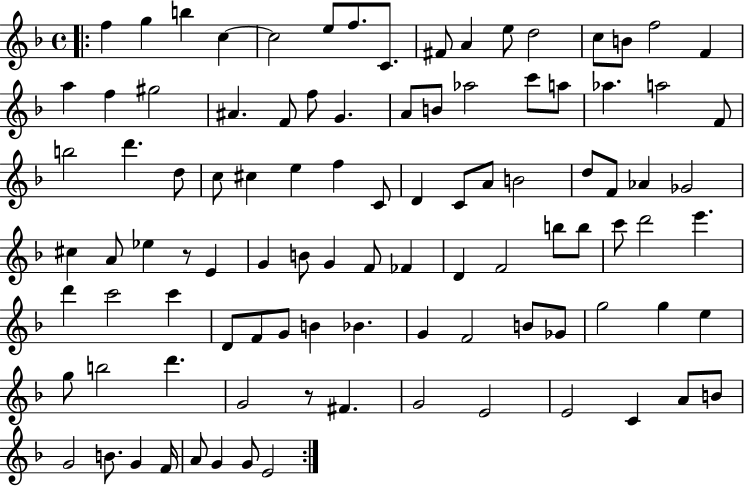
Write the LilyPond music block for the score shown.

{
  \clef treble
  \time 4/4
  \defaultTimeSignature
  \key f \major
  \repeat volta 2 { \bar ".|:" f''4 g''4 b''4 c''4~ | c''2 e''8 f''8. c'8. | fis'8 a'4 e''8 d''2 | c''8 b'8 f''2 f'4 | \break a''4 f''4 gis''2 | ais'4. f'8 f''8 g'4. | a'8 b'8 aes''2 c'''8 a''8 | aes''4. a''2 f'8 | \break b''2 d'''4. d''8 | c''8 cis''4 e''4 f''4 c'8 | d'4 c'8 a'8 b'2 | d''8 f'8 aes'4 ges'2 | \break cis''4 a'8 ees''4 r8 e'4 | g'4 b'8 g'4 f'8 fes'4 | d'4 f'2 b''8 b''8 | c'''8 d'''2 e'''4. | \break d'''4 c'''2 c'''4 | d'8 f'8 g'8 b'4 bes'4. | g'4 f'2 b'8 ges'8 | g''2 g''4 e''4 | \break g''8 b''2 d'''4. | g'2 r8 fis'4. | g'2 e'2 | e'2 c'4 a'8 b'8 | \break g'2 b'8. g'4 f'16 | a'8 g'4 g'8 e'2 | }
}